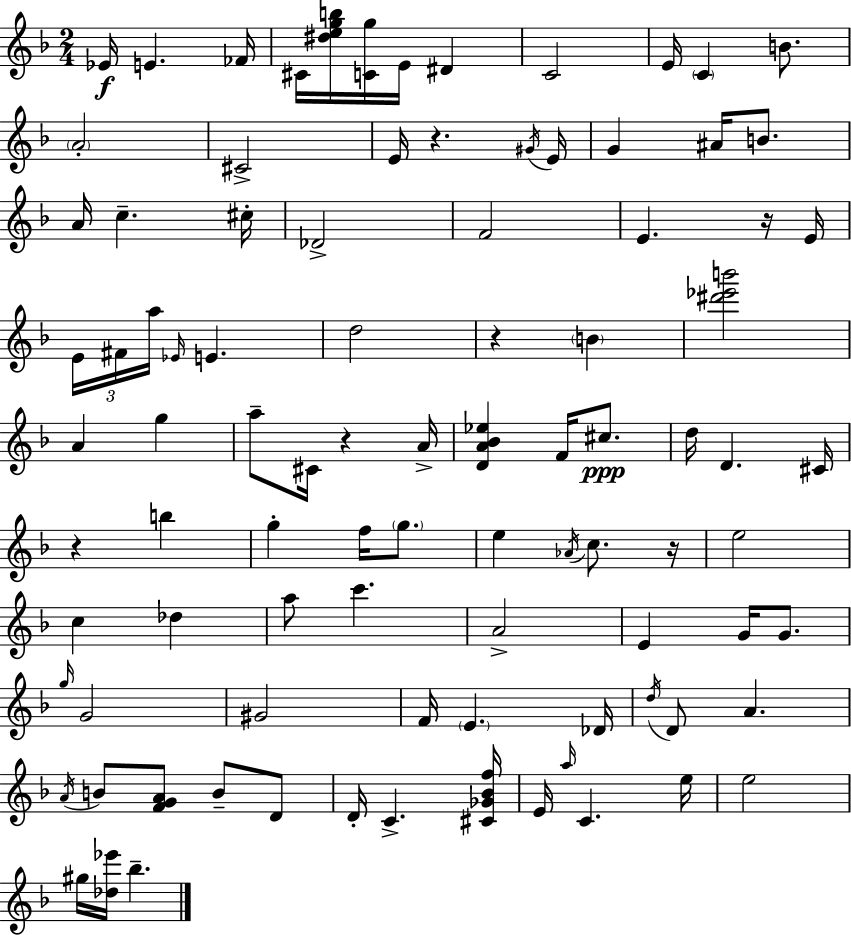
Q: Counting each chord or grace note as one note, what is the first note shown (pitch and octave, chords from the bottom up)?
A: Eb4